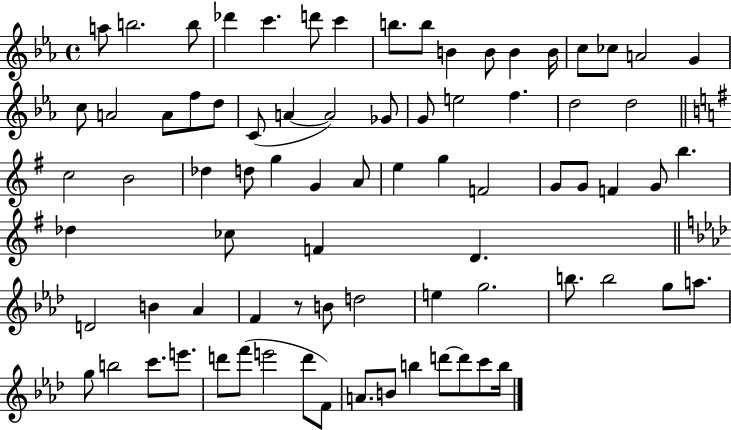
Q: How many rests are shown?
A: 1